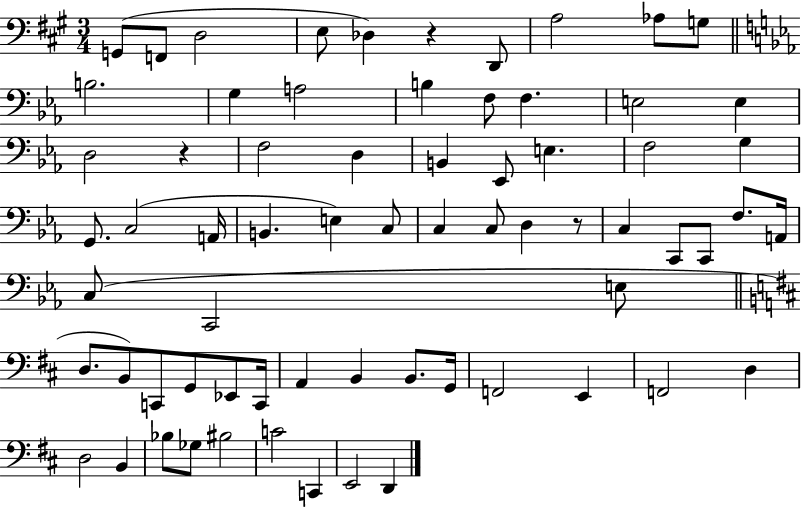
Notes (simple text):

G2/e F2/e D3/h E3/e Db3/q R/q D2/e A3/h Ab3/e G3/e B3/h. G3/q A3/h B3/q F3/e F3/q. E3/h E3/q D3/h R/q F3/h D3/q B2/q Eb2/e E3/q. F3/h G3/q G2/e. C3/h A2/s B2/q. E3/q C3/e C3/q C3/e D3/q R/e C3/q C2/e C2/e F3/e. A2/s C3/e C2/h E3/e D3/e. B2/e C2/e G2/e Eb2/e C2/s A2/q B2/q B2/e. G2/s F2/h E2/q F2/h D3/q D3/h B2/q Bb3/e Gb3/e B#3/h C4/h C2/q E2/h D2/q